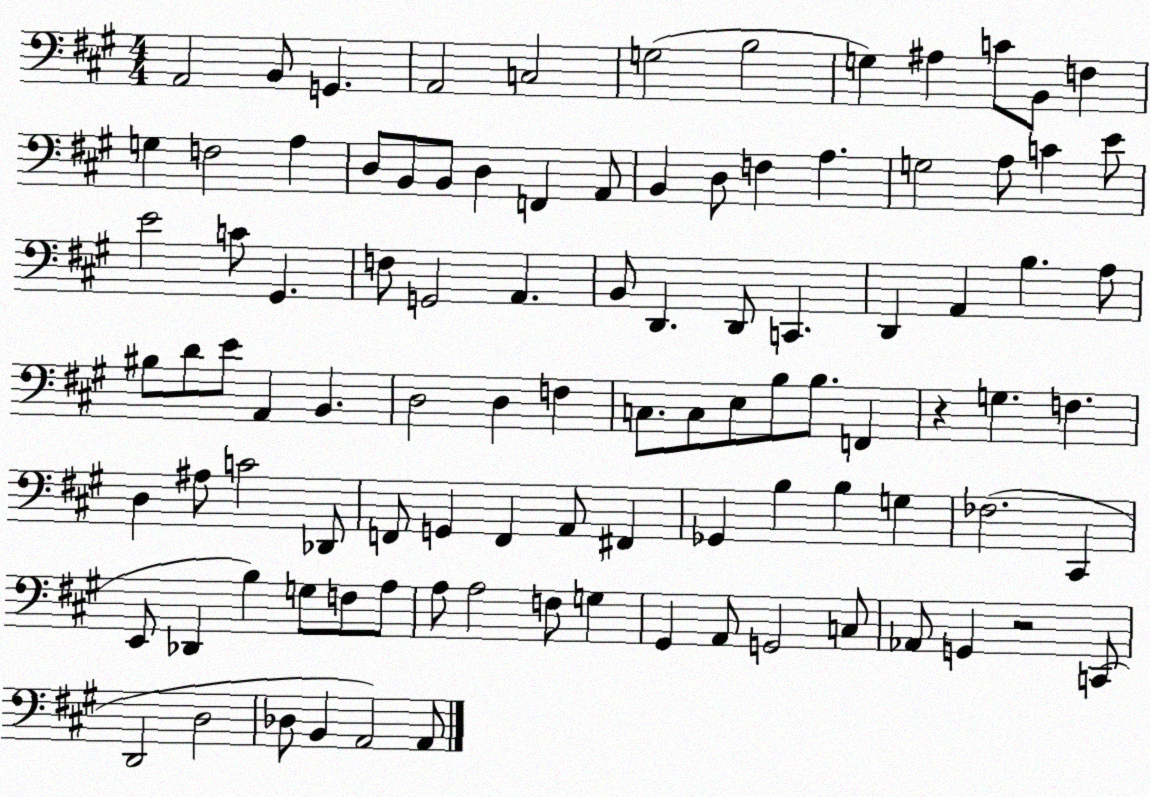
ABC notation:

X:1
T:
M:4/4
L:1/8
K:A clef=bass
A,,4 B,, =G,,3 | A,,4 =C,4 | (=G,4 B,4 | =G,2) ^A,2 =C B,, =F,2 |
=G,2 =F,4 A,2 | D, B,, B,, D,2 =F,,2 A,, | B,,2 D, =F,2 A,3 | =G,4 A, =C2 E |
E4 =C G,,3 | =F, =G,,4 A,,3 | B,, D,,3 D,, =C,,3 | D,,2 A,,2 B,3 A, |
^B, D E A,,2 =B,,3 | D,4 D,2 =F,2 | =C,3/2 =C, E, B, B,3/2 =F,,2 | z2 =G,3 =F,3 |
D,2 ^A, =C4 _D,, | =F,, =G,,2 =F,,2 A,, ^F,,2 | _G,,2 B,2 B,2 =G,2 | (_F,6 C,,2 |
E,, _D,,2 B,2) =G, =F, A, | A, A,4 =F, =G,2 | G,,2 A,, =G,,4 =C, | _A,, =G,,2 z4 (=C,, |
D,,4 D,4 | _D, B,,2 A,,4) A,, |]